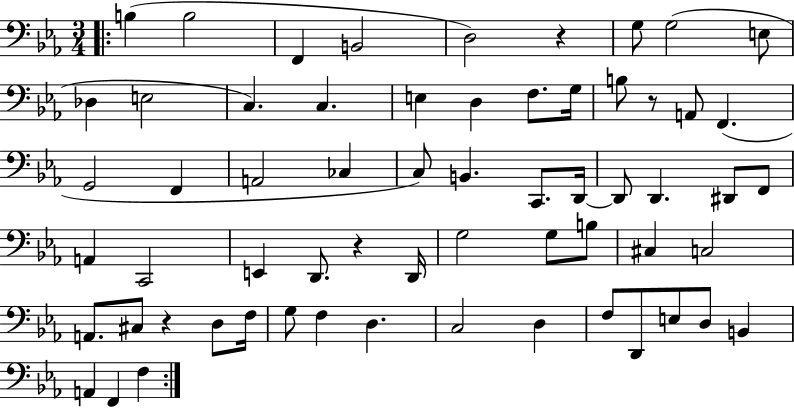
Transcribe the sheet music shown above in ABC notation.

X:1
T:
M:3/4
L:1/8
K:Eb clef=bass
|: (=B,2 =B,4 | F,,2 =B,,4 | D,4) z2 | G, (G,4 =E, |
_D,2 =E,4 | C,3) C,3 | =E,2 D,2 F,3/2 G,/2 | =B, z =A,, (F,,3 |
G,,4 F,,2 | =A,,4 _C,2 | C,) =B,,3 C,,3/2 D,,/2- | D,, D,,3 ^D,, F,, |
=A,,2 C,,4 | =E,,2 D,,3/2 z2 D,,/2 | G,4 G, =B, | ^C,2 =C,4 |
=A,,3/2 ^C, z2 D, F,/2 | G, F,2 D,3 | C,4 D,2 | F, D,, =E, D, =B,,2 |
=A,,2 F,,2 F,2 :|